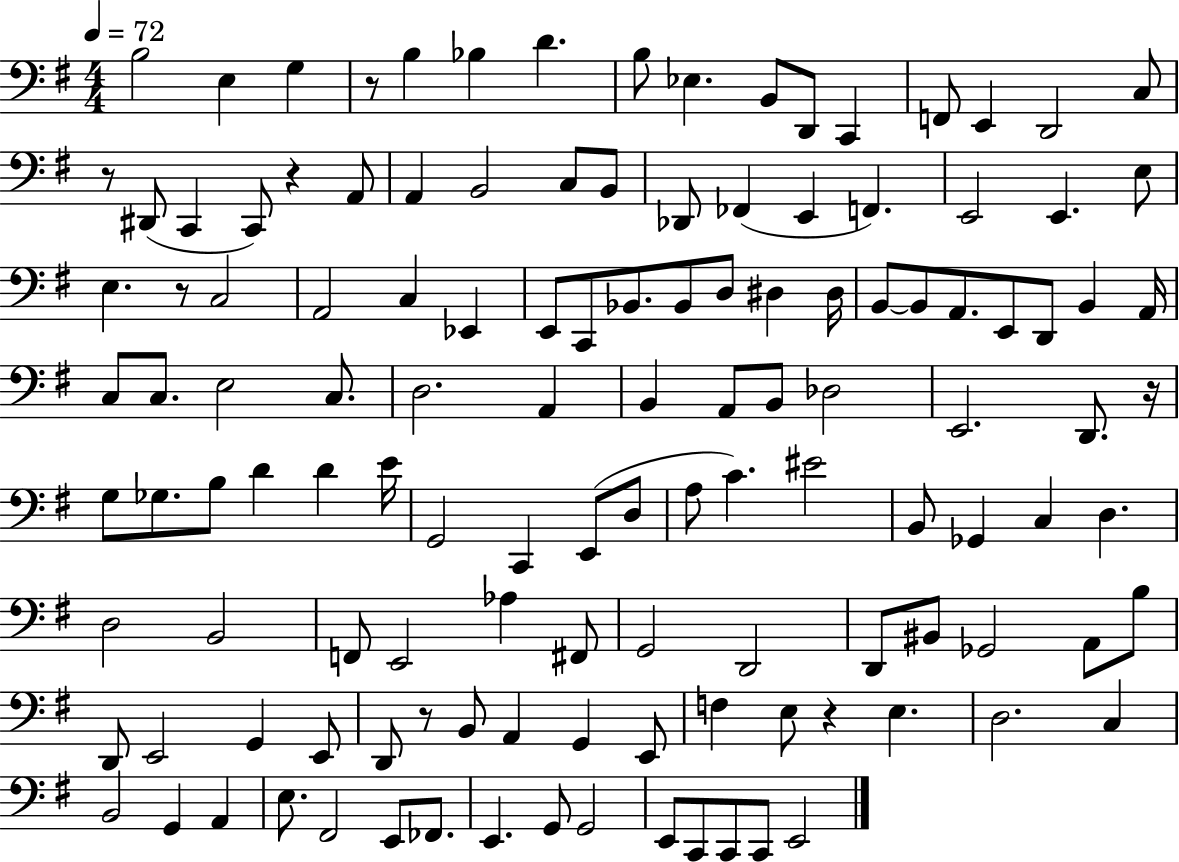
{
  \clef bass
  \numericTimeSignature
  \time 4/4
  \key g \major
  \tempo 4 = 72
  b2 e4 g4 | r8 b4 bes4 d'4. | b8 ees4. b,8 d,8 c,4 | f,8 e,4 d,2 c8 | \break r8 dis,8( c,4 c,8) r4 a,8 | a,4 b,2 c8 b,8 | des,8 fes,4( e,4 f,4.) | e,2 e,4. e8 | \break e4. r8 c2 | a,2 c4 ees,4 | e,8 c,8 bes,8. bes,8 d8 dis4 dis16 | b,8~ b,8 a,8. e,8 d,8 b,4 a,16 | \break c8 c8. e2 c8. | d2. a,4 | b,4 a,8 b,8 des2 | e,2. d,8. r16 | \break g8 ges8. b8 d'4 d'4 e'16 | g,2 c,4 e,8( d8 | a8 c'4.) eis'2 | b,8 ges,4 c4 d4. | \break d2 b,2 | f,8 e,2 aes4 fis,8 | g,2 d,2 | d,8 bis,8 ges,2 a,8 b8 | \break d,8 e,2 g,4 e,8 | d,8 r8 b,8 a,4 g,4 e,8 | f4 e8 r4 e4. | d2. c4 | \break b,2 g,4 a,4 | e8. fis,2 e,8 fes,8. | e,4. g,8 g,2 | e,8 c,8 c,8 c,8 e,2 | \break \bar "|."
}